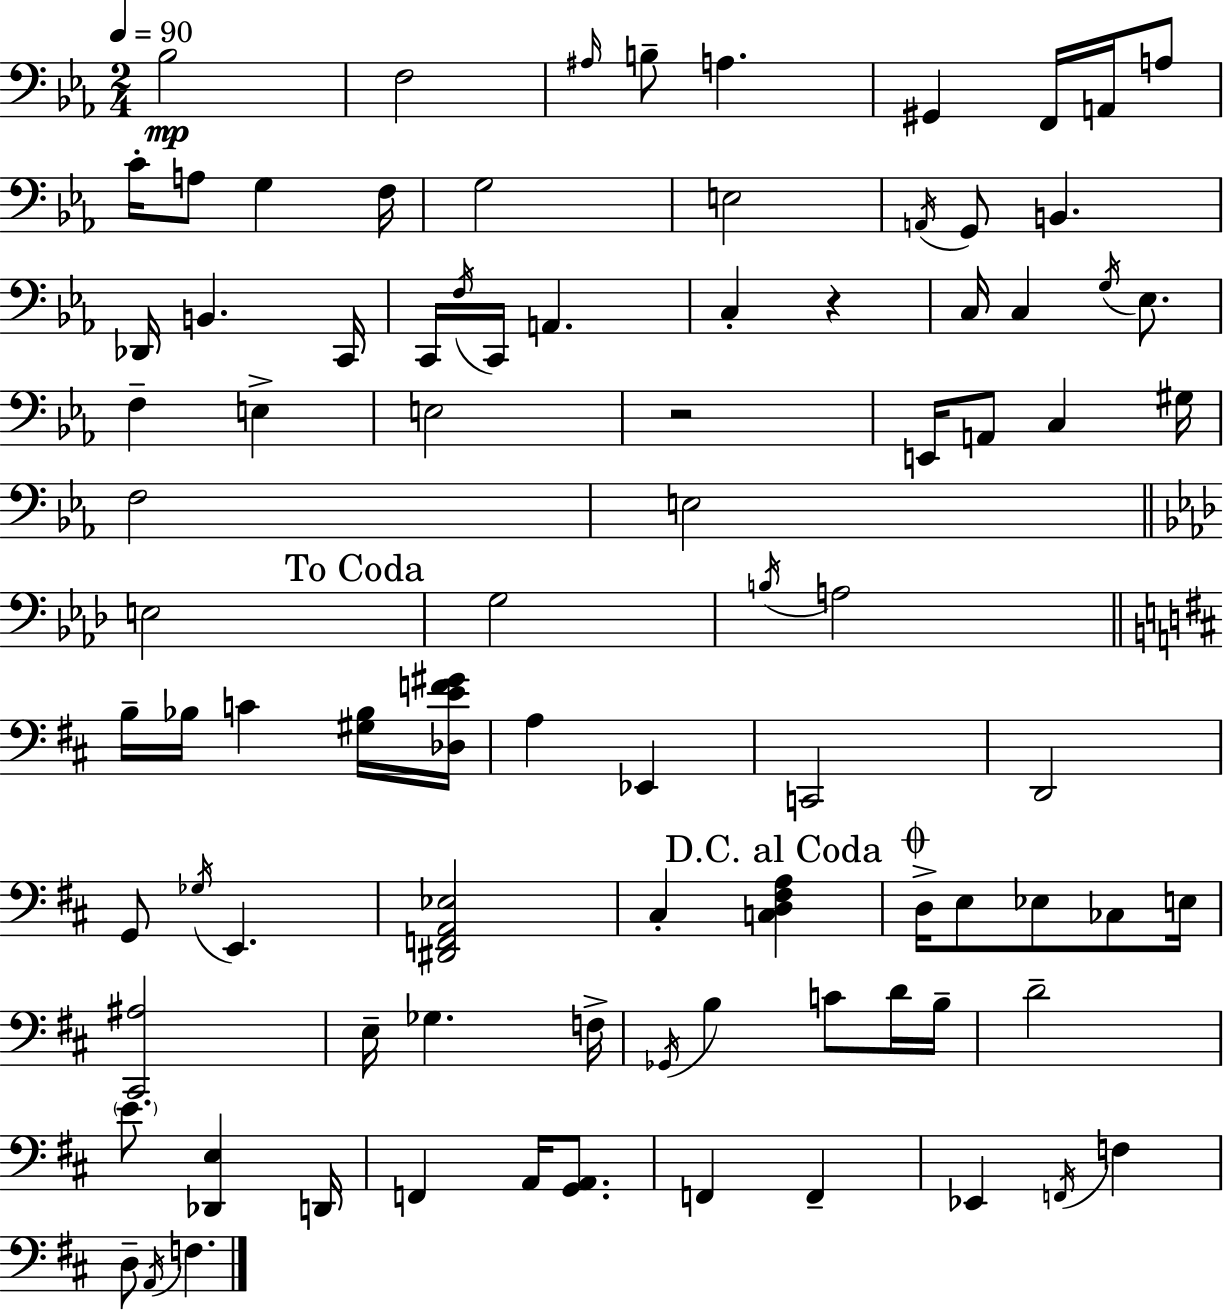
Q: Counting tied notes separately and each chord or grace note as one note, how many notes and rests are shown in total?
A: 89